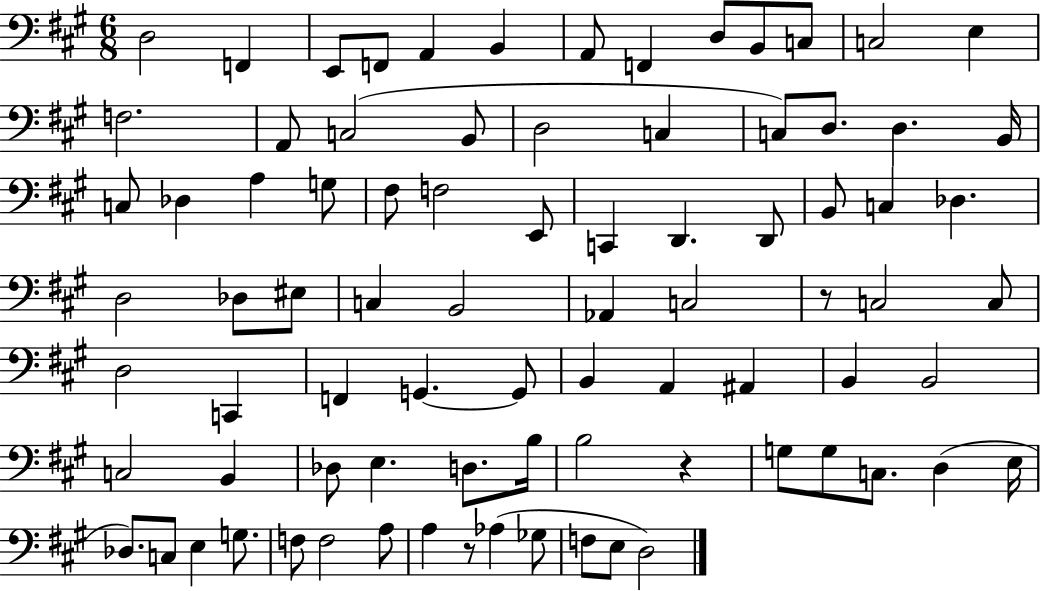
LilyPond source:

{
  \clef bass
  \numericTimeSignature
  \time 6/8
  \key a \major
  d2 f,4 | e,8 f,8 a,4 b,4 | a,8 f,4 d8 b,8 c8 | c2 e4 | \break f2. | a,8 c2( b,8 | d2 c4 | c8) d8. d4. b,16 | \break c8 des4 a4 g8 | fis8 f2 e,8 | c,4 d,4. d,8 | b,8 c4 des4. | \break d2 des8 eis8 | c4 b,2 | aes,4 c2 | r8 c2 c8 | \break d2 c,4 | f,4 g,4.~ g,8 | b,4 a,4 ais,4 | b,4 b,2 | \break c2 b,4 | des8 e4. d8. b16 | b2 r4 | g8 g8 c8. d4( e16 | \break des8.) c8 e4 g8. | f8 f2 a8 | a4 r8 aes4( ges8 | f8 e8 d2) | \break \bar "|."
}